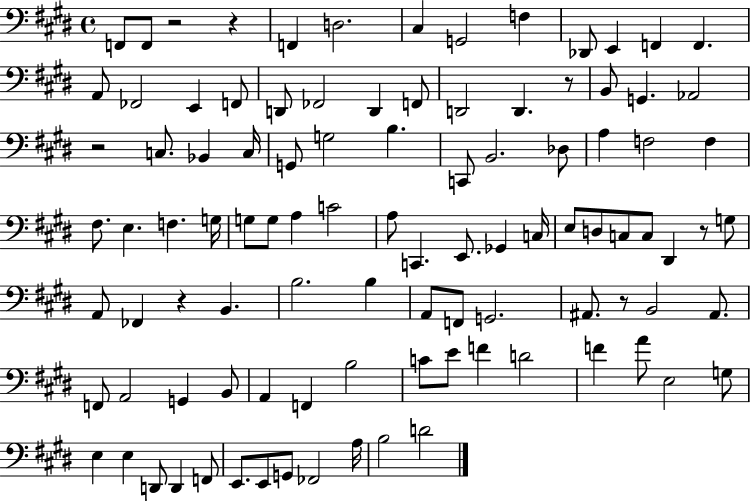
{
  \clef bass
  \time 4/4
  \defaultTimeSignature
  \key e \major
  f,8 f,8 r2 r4 | f,4 d2. | cis4 g,2 f4 | des,8 e,4 f,4 f,4. | \break a,8 fes,2 e,4 f,8 | d,8 fes,2 d,4 f,8 | d,2 d,4. r8 | b,8 g,4. aes,2 | \break r2 c8. bes,4 c16 | g,8 g2 b4. | c,8 b,2. des8 | a4 f2 f4 | \break fis8. e4. f4. g16 | g8 g8 a4 c'2 | a8 c,4. e,8. ges,4 c16 | e8 d8 c8 c8 dis,4 r8 g8 | \break a,8 fes,4 r4 b,4. | b2. b4 | a,8 f,8 g,2. | ais,8. r8 b,2 ais,8. | \break f,8 a,2 g,4 b,8 | a,4 f,4 b2 | c'8 e'8 f'4 d'2 | f'4 a'8 e2 g8 | \break e4 e4 d,8 d,4 f,8 | e,8. e,8 g,8 fes,2 a16 | b2 d'2 | \bar "|."
}